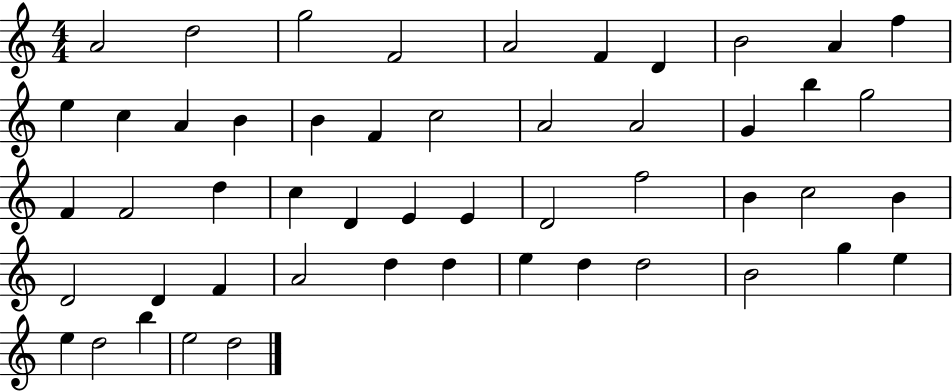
X:1
T:
M:4/4
L:1/8
K:C
A4 d4 | g4 F4 | A4 F2 D2 | B4 A2 f2 |
e2 c2 A2 B2 | B2 F2 c4 | A4 A4 | G2 b2 g4 |
F2 F4 d2 | c2 D2 E2 E2 | D4 f4 | B2 c4 B2 |
D4 D2 F2 | A4 d2 d2 | e2 d2 d4 | B4 g2 e2 |
e2 d4 b2 | e4 d4 |]